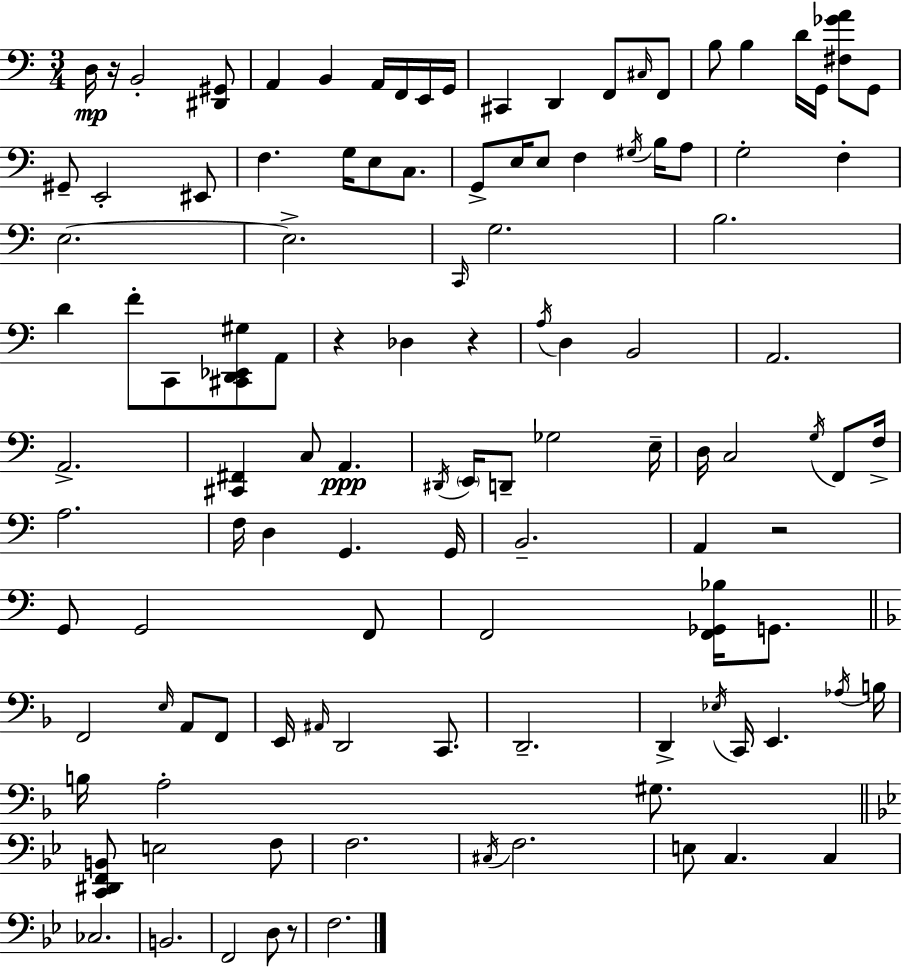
D3/s R/s B2/h [D#2,G#2]/e A2/q B2/q A2/s F2/s E2/s G2/s C#2/q D2/q F2/e {C#3/s} F2/e B3/e B3/q D4/s G2/s [F#3,Gb4,A4]/e G2/e G#2/e E2/h E#2/e F3/q. G3/s E3/e C3/e. G2/e E3/s E3/e F3/q {G#3/s} B3/s A3/e G3/h F3/q E3/h. E3/h. {C2/s} G3/h. B3/h. D4/q F4/e C2/e [C#2,D2,Eb2,G#3]/e A2/e R/q Db3/q R/q {A3/s} D3/q B2/h A2/h. A2/h. [C#2,F#2]/q C3/e A2/q. {D#2/s} E2/s D2/e Gb3/h E3/s D3/s C3/h {G3/s} F2/e F3/s A3/h. F3/s D3/q G2/q. G2/s B2/h. A2/q R/h G2/e G2/h F2/e F2/h [F2,Gb2,Bb3]/s G2/e. F2/h {E3/s} A2/e F2/e E2/s {A#2/s} D2/h C2/e. D2/h. D2/q {Eb3/s} C2/s E2/q. {Ab3/s} B3/s B3/s A3/h G#3/e. [C2,D#2,F2,B2]/e E3/h F3/e F3/h. {C#3/s} F3/h. E3/e C3/q. C3/q Cb3/h. B2/h. F2/h D3/e R/e F3/h.